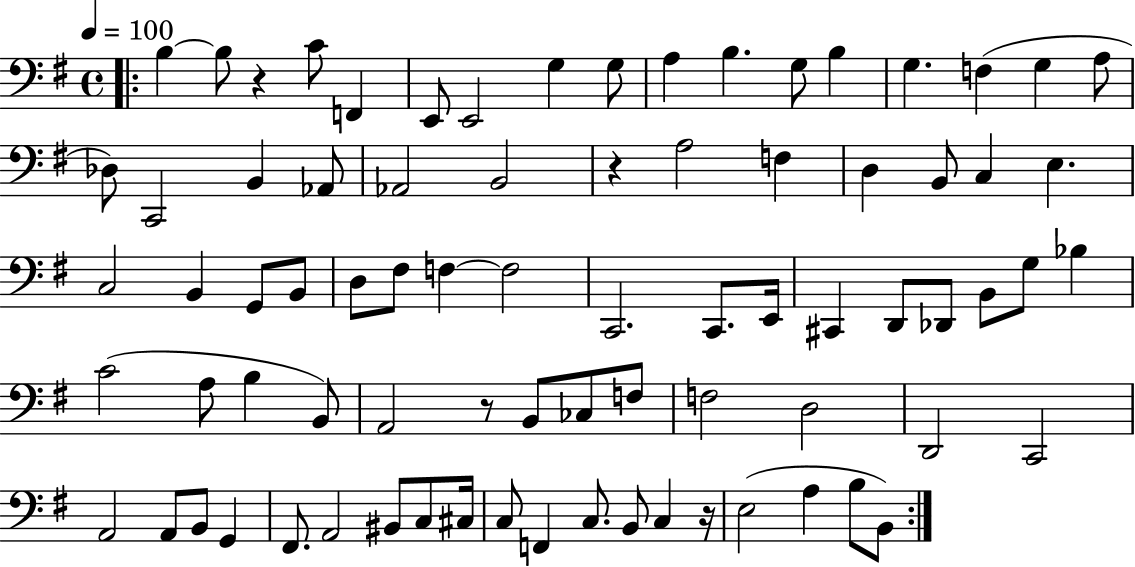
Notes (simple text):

B3/q B3/e R/q C4/e F2/q E2/e E2/h G3/q G3/e A3/q B3/q. G3/e B3/q G3/q. F3/q G3/q A3/e Db3/e C2/h B2/q Ab2/e Ab2/h B2/h R/q A3/h F3/q D3/q B2/e C3/q E3/q. C3/h B2/q G2/e B2/e D3/e F#3/e F3/q F3/h C2/h. C2/e. E2/s C#2/q D2/e Db2/e B2/e G3/e Bb3/q C4/h A3/e B3/q B2/e A2/h R/e B2/e Cb3/e F3/e F3/h D3/h D2/h C2/h A2/h A2/e B2/e G2/q F#2/e. A2/h B#2/e C3/e C#3/s C3/e F2/q C3/e. B2/e C3/q R/s E3/h A3/q B3/e B2/e